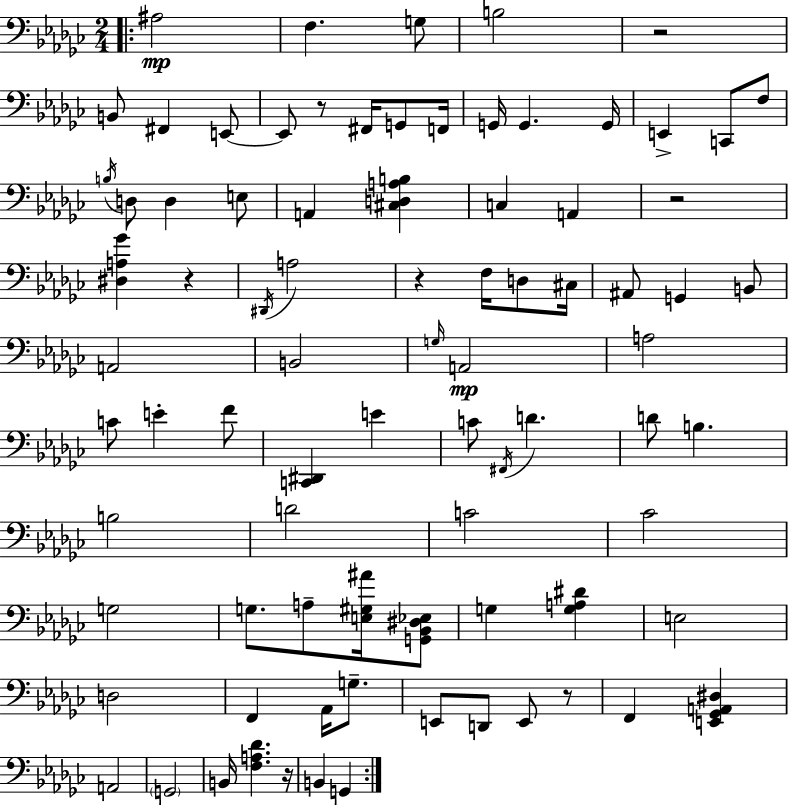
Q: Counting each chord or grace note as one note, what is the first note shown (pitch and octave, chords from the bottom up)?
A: A#3